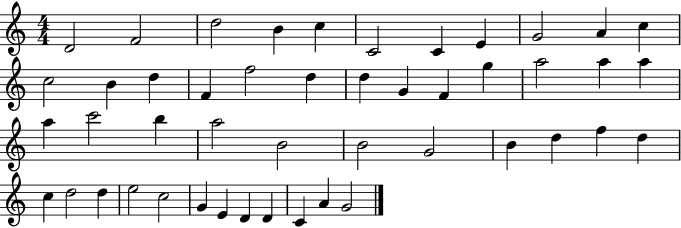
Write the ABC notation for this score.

X:1
T:
M:4/4
L:1/8
K:C
D4 F4 | d4 B2 c2 | C4 C2 E2 | G4 A2 c2 |
c4 B2 d2 | F2 f4 d2 | d2 G2 F2 g2 | a4 a2 a2 |
a2 c'4 b2 | a4 B4 | B4 G4 | B2 d2 f2 d2 |
c2 d4 d2 | e4 c4 | G2 E2 D2 D2 | C2 A2 G4 |]